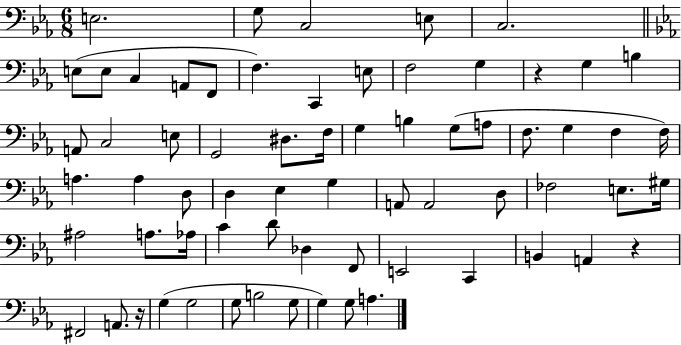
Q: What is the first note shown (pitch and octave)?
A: E3